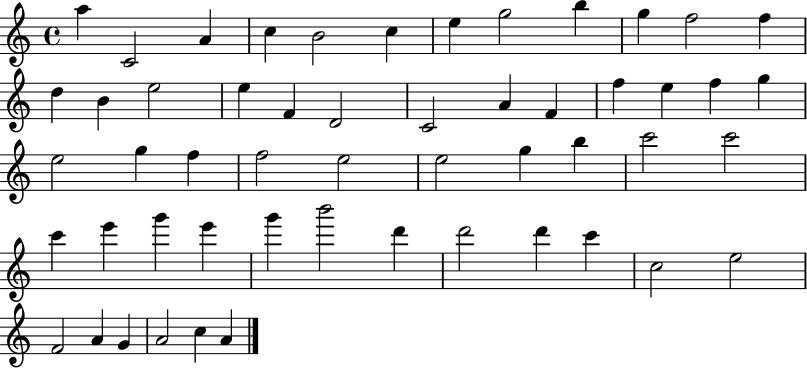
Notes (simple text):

A5/q C4/h A4/q C5/q B4/h C5/q E5/q G5/h B5/q G5/q F5/h F5/q D5/q B4/q E5/h E5/q F4/q D4/h C4/h A4/q F4/q F5/q E5/q F5/q G5/q E5/h G5/q F5/q F5/h E5/h E5/h G5/q B5/q C6/h C6/h C6/q E6/q G6/q E6/q G6/q B6/h D6/q D6/h D6/q C6/q C5/h E5/h F4/h A4/q G4/q A4/h C5/q A4/q